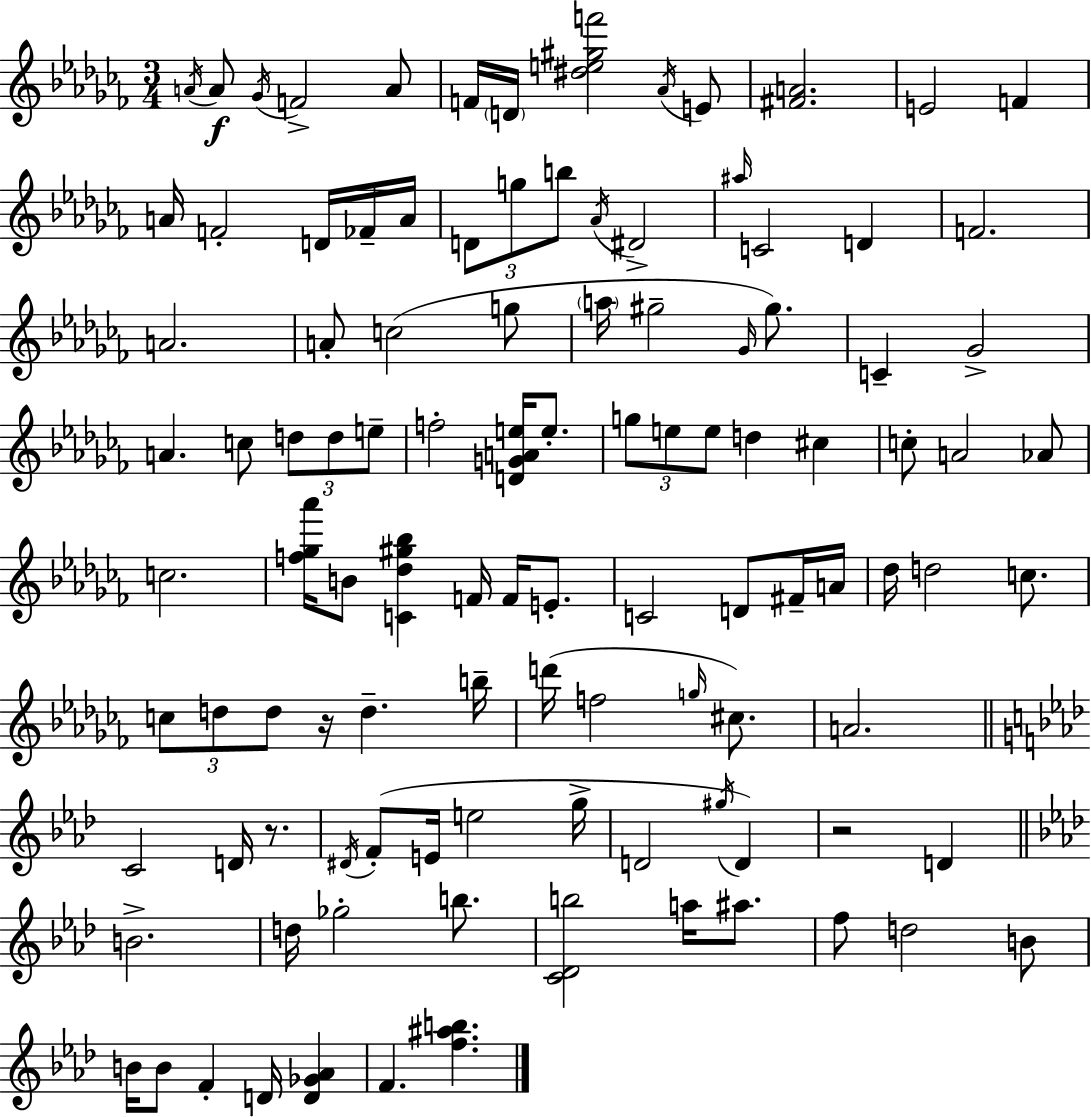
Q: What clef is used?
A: treble